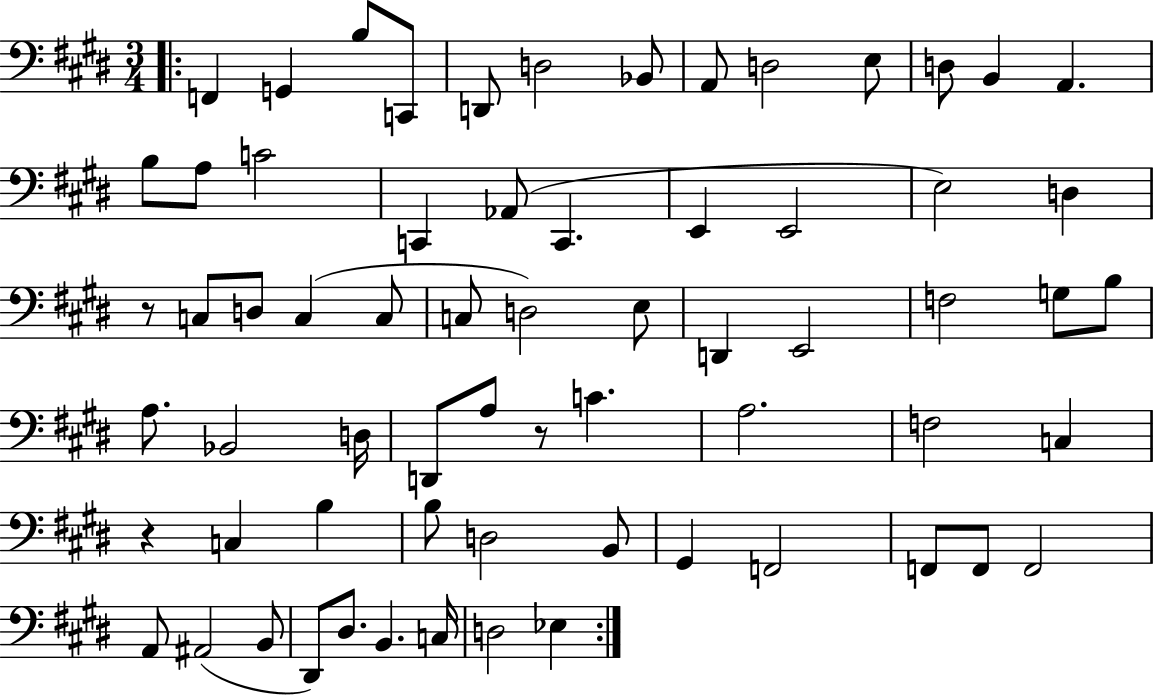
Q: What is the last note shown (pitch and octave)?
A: Eb3